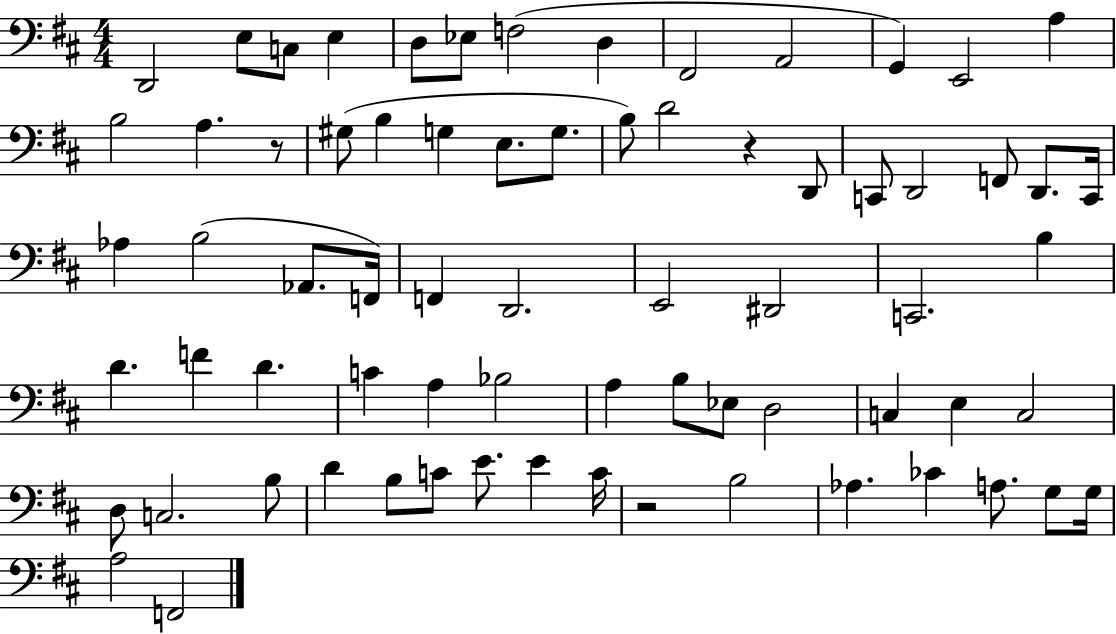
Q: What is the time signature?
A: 4/4